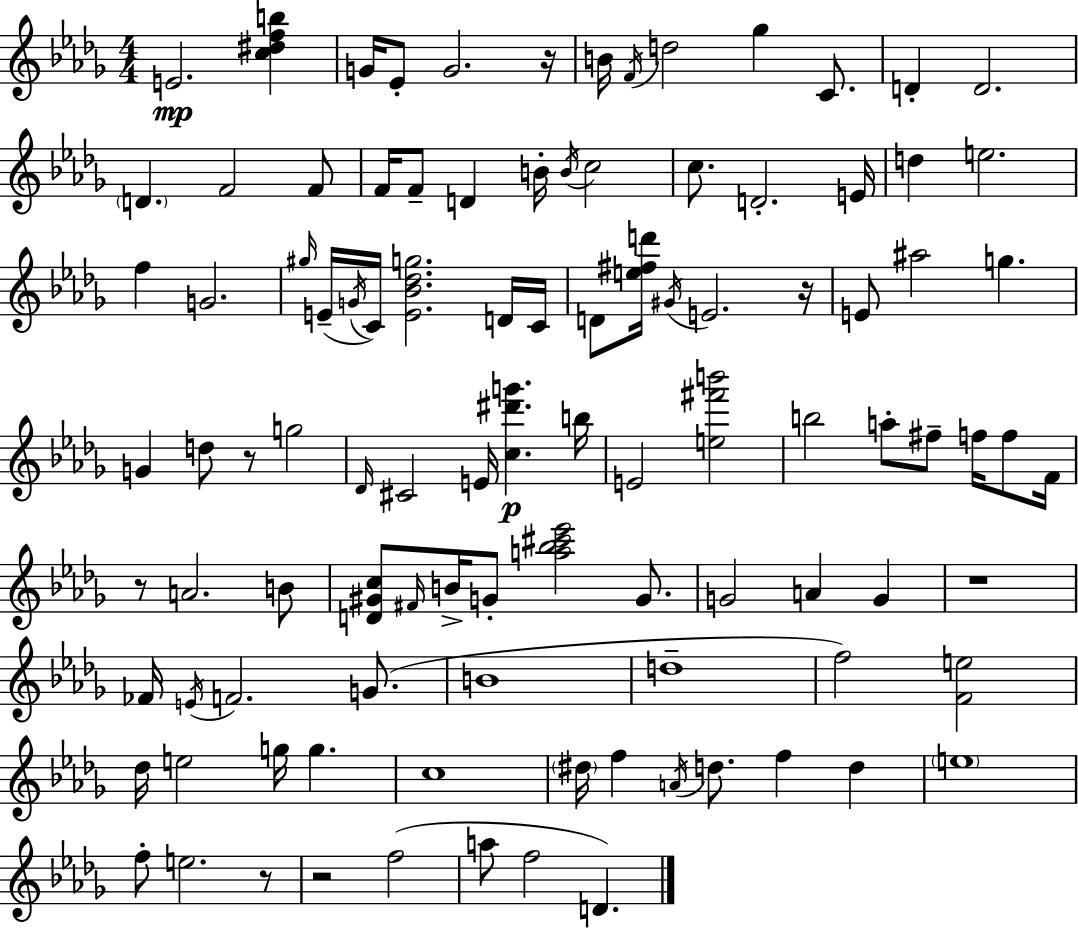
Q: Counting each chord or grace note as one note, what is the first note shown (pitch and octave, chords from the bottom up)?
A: E4